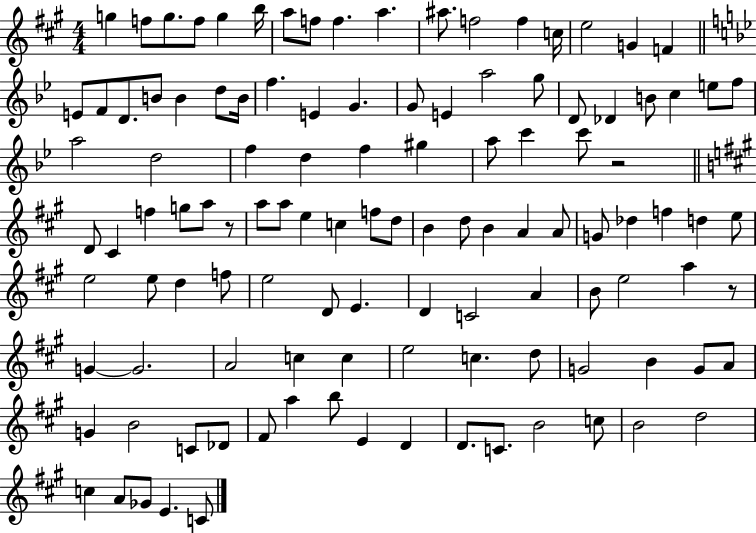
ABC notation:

X:1
T:
M:4/4
L:1/8
K:A
=g2 =f =g3/2 =f =g2 b/2 | a =f =f3 a3 | ^a3/2 =f4 =f2 =c/2 | e4 =G2 =F2 ||
K:Bb
=E F D3/2 =B =B2 d =B/2 | f3 =E2 G3 | G =E2 a4 g | D _D2 =B c2 =e f |
a4 d4 | f2 d2 f2 ^g2 | a c'2 c' z4 ||
K:A
D C2 =f2 =g a z | a a e2 =c2 =f d | B2 d B2 A2 A | =G _d2 =f2 =d2 e |
e4 e d2 =f | e4 D E3 | D2 =C4 A2 | B e4 a2 z |
=G2- =G6 | A4 =c2 =c2 | e4 =c3 d | =G4 B2 =G A |
=G2 B4 =C _D | F a2 b E2 D2 | D3/2 =C3/2 B4 =c | B4 d4 |
=c2 A _G E3 =C |]